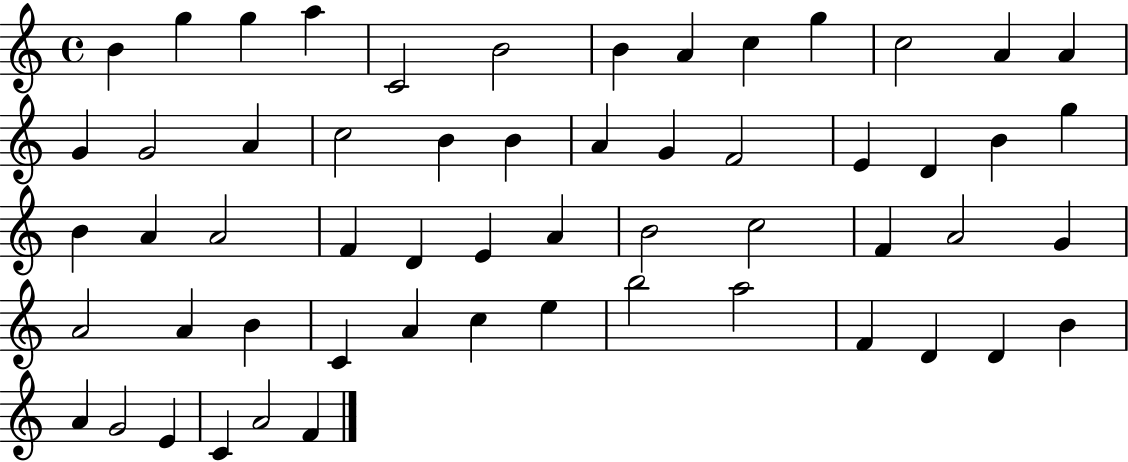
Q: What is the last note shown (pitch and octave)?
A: F4